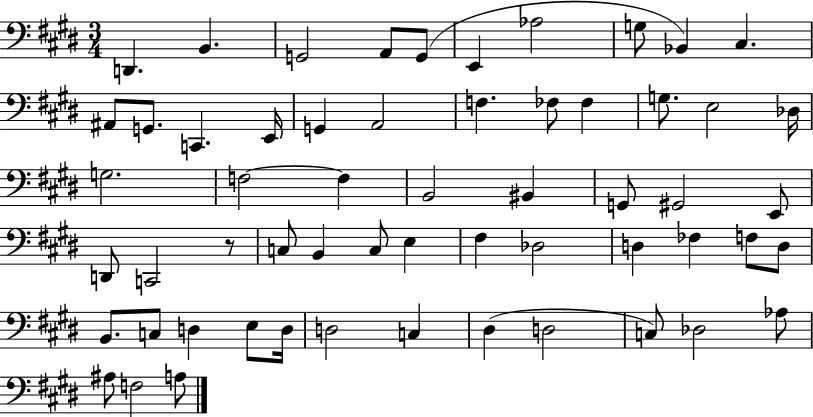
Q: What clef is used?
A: bass